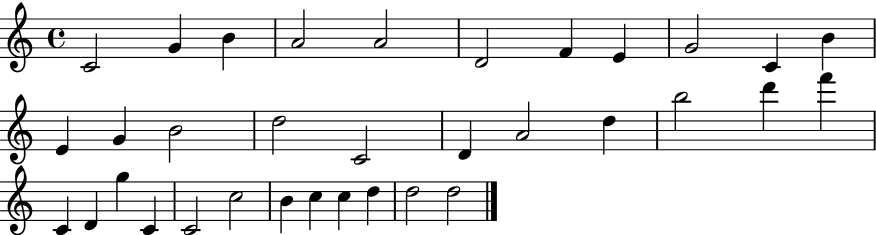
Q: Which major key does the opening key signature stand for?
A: C major